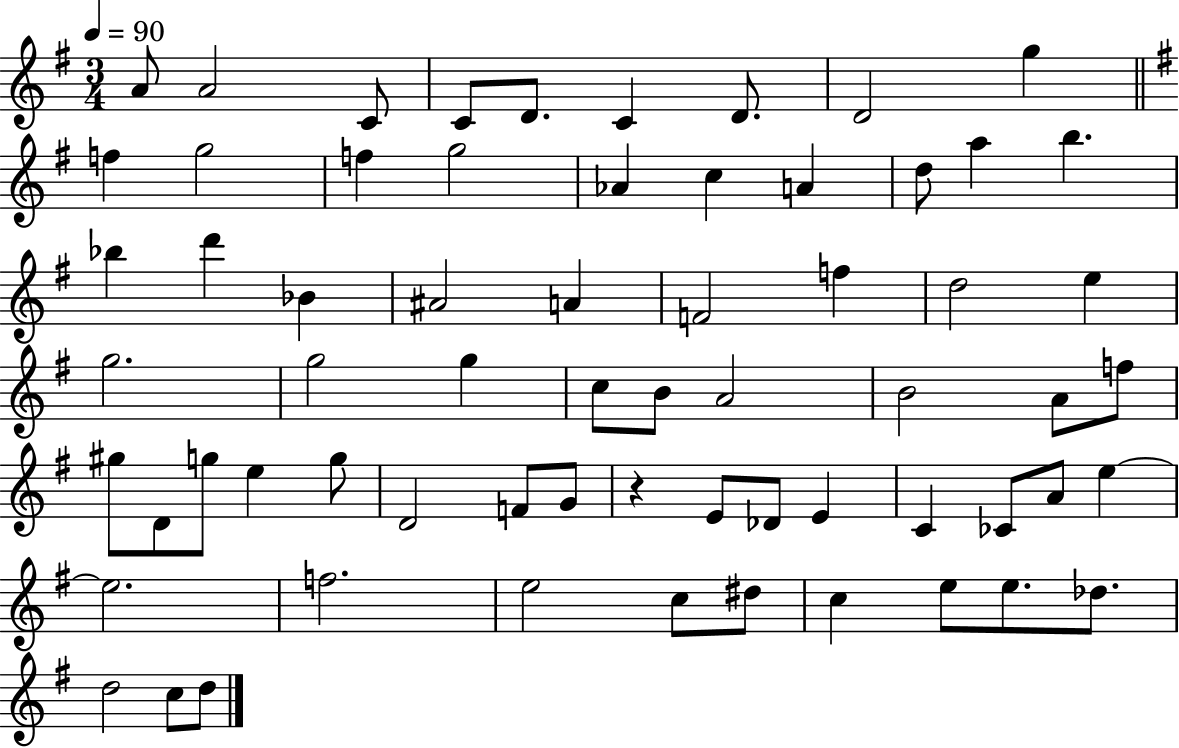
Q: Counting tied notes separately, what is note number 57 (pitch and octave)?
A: D#5